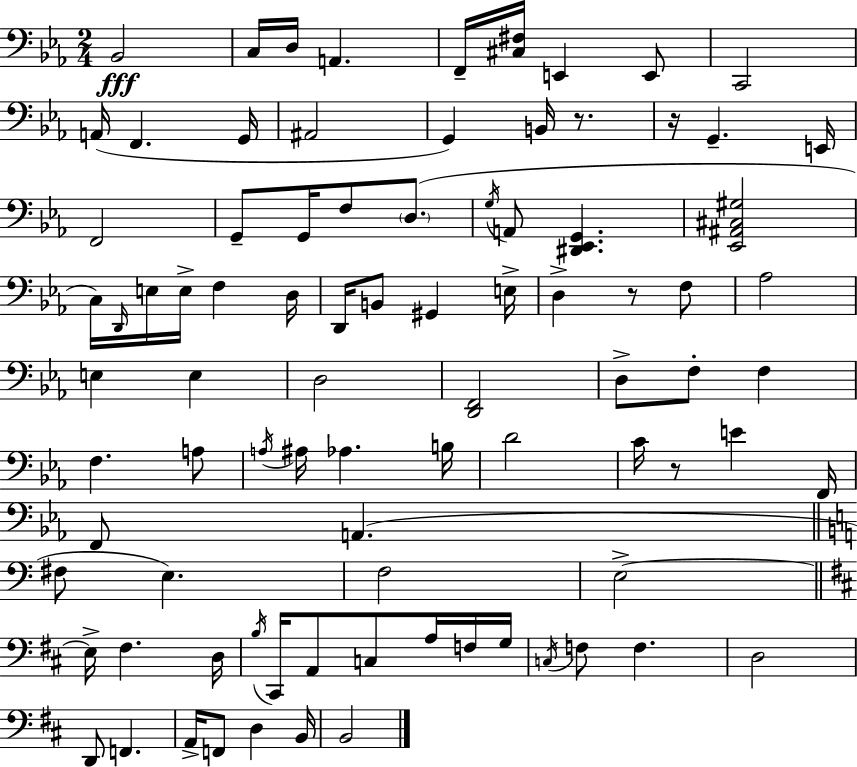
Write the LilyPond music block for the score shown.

{
  \clef bass
  \numericTimeSignature
  \time 2/4
  \key ees \major
  bes,2\fff | c16 d16 a,4. | f,16-- <cis fis>16 e,4 e,8 | c,2 | \break a,16( f,4. g,16 | ais,2 | g,4) b,16 r8. | r16 g,4.-- e,16 | \break f,2 | g,8-- g,16 f8 \parenthesize d8.( | \acciaccatura { g16 } a,8 <dis, ees, g,>4. | <ees, ais, cis gis>2 | \break c16) \grace { d,16 } e16 e16-> f4 d16 | d,16 b,8 gis,4 e16-> | d4-> r8 f8 | aes2 | \break e4 e4 | d2 | <d, f,>2 | d8-> f8-. f4 | \break f4. a8 | \acciaccatura { a16 } ais16 aes4. b16 | d'2 | c'16 r8 e'4 f,16 | \break f,8 a,4.( | \bar "||" \break \key a \minor fis8 e4.) | f2 | e2->~ | \bar "||" \break \key b \minor e16-> fis4. d16 | \acciaccatura { b16 } cis,16 a,8 c8 a16 f16 g16 | \acciaccatura { c16 } f8 f4. | d2 | \break d,8 f,4. | a,16-> f,8 d4 b,16 | b,2 | \bar "|."
}